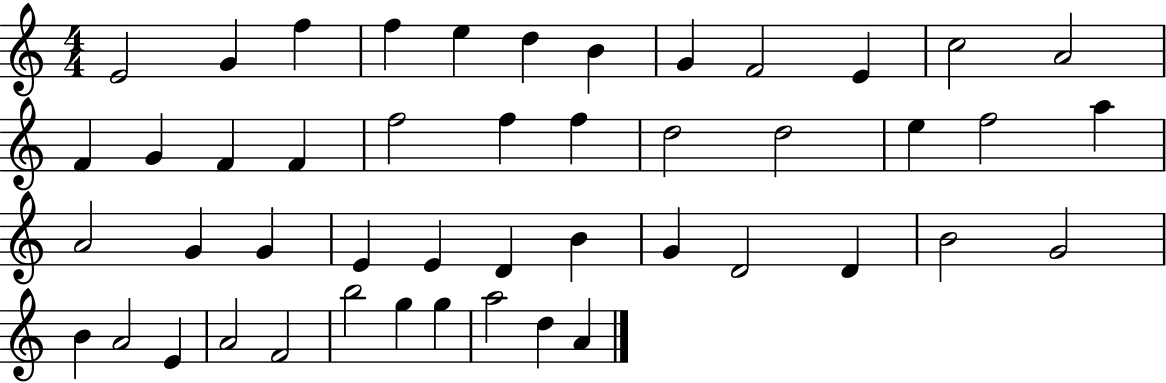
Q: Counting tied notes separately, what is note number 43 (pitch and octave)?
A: G5